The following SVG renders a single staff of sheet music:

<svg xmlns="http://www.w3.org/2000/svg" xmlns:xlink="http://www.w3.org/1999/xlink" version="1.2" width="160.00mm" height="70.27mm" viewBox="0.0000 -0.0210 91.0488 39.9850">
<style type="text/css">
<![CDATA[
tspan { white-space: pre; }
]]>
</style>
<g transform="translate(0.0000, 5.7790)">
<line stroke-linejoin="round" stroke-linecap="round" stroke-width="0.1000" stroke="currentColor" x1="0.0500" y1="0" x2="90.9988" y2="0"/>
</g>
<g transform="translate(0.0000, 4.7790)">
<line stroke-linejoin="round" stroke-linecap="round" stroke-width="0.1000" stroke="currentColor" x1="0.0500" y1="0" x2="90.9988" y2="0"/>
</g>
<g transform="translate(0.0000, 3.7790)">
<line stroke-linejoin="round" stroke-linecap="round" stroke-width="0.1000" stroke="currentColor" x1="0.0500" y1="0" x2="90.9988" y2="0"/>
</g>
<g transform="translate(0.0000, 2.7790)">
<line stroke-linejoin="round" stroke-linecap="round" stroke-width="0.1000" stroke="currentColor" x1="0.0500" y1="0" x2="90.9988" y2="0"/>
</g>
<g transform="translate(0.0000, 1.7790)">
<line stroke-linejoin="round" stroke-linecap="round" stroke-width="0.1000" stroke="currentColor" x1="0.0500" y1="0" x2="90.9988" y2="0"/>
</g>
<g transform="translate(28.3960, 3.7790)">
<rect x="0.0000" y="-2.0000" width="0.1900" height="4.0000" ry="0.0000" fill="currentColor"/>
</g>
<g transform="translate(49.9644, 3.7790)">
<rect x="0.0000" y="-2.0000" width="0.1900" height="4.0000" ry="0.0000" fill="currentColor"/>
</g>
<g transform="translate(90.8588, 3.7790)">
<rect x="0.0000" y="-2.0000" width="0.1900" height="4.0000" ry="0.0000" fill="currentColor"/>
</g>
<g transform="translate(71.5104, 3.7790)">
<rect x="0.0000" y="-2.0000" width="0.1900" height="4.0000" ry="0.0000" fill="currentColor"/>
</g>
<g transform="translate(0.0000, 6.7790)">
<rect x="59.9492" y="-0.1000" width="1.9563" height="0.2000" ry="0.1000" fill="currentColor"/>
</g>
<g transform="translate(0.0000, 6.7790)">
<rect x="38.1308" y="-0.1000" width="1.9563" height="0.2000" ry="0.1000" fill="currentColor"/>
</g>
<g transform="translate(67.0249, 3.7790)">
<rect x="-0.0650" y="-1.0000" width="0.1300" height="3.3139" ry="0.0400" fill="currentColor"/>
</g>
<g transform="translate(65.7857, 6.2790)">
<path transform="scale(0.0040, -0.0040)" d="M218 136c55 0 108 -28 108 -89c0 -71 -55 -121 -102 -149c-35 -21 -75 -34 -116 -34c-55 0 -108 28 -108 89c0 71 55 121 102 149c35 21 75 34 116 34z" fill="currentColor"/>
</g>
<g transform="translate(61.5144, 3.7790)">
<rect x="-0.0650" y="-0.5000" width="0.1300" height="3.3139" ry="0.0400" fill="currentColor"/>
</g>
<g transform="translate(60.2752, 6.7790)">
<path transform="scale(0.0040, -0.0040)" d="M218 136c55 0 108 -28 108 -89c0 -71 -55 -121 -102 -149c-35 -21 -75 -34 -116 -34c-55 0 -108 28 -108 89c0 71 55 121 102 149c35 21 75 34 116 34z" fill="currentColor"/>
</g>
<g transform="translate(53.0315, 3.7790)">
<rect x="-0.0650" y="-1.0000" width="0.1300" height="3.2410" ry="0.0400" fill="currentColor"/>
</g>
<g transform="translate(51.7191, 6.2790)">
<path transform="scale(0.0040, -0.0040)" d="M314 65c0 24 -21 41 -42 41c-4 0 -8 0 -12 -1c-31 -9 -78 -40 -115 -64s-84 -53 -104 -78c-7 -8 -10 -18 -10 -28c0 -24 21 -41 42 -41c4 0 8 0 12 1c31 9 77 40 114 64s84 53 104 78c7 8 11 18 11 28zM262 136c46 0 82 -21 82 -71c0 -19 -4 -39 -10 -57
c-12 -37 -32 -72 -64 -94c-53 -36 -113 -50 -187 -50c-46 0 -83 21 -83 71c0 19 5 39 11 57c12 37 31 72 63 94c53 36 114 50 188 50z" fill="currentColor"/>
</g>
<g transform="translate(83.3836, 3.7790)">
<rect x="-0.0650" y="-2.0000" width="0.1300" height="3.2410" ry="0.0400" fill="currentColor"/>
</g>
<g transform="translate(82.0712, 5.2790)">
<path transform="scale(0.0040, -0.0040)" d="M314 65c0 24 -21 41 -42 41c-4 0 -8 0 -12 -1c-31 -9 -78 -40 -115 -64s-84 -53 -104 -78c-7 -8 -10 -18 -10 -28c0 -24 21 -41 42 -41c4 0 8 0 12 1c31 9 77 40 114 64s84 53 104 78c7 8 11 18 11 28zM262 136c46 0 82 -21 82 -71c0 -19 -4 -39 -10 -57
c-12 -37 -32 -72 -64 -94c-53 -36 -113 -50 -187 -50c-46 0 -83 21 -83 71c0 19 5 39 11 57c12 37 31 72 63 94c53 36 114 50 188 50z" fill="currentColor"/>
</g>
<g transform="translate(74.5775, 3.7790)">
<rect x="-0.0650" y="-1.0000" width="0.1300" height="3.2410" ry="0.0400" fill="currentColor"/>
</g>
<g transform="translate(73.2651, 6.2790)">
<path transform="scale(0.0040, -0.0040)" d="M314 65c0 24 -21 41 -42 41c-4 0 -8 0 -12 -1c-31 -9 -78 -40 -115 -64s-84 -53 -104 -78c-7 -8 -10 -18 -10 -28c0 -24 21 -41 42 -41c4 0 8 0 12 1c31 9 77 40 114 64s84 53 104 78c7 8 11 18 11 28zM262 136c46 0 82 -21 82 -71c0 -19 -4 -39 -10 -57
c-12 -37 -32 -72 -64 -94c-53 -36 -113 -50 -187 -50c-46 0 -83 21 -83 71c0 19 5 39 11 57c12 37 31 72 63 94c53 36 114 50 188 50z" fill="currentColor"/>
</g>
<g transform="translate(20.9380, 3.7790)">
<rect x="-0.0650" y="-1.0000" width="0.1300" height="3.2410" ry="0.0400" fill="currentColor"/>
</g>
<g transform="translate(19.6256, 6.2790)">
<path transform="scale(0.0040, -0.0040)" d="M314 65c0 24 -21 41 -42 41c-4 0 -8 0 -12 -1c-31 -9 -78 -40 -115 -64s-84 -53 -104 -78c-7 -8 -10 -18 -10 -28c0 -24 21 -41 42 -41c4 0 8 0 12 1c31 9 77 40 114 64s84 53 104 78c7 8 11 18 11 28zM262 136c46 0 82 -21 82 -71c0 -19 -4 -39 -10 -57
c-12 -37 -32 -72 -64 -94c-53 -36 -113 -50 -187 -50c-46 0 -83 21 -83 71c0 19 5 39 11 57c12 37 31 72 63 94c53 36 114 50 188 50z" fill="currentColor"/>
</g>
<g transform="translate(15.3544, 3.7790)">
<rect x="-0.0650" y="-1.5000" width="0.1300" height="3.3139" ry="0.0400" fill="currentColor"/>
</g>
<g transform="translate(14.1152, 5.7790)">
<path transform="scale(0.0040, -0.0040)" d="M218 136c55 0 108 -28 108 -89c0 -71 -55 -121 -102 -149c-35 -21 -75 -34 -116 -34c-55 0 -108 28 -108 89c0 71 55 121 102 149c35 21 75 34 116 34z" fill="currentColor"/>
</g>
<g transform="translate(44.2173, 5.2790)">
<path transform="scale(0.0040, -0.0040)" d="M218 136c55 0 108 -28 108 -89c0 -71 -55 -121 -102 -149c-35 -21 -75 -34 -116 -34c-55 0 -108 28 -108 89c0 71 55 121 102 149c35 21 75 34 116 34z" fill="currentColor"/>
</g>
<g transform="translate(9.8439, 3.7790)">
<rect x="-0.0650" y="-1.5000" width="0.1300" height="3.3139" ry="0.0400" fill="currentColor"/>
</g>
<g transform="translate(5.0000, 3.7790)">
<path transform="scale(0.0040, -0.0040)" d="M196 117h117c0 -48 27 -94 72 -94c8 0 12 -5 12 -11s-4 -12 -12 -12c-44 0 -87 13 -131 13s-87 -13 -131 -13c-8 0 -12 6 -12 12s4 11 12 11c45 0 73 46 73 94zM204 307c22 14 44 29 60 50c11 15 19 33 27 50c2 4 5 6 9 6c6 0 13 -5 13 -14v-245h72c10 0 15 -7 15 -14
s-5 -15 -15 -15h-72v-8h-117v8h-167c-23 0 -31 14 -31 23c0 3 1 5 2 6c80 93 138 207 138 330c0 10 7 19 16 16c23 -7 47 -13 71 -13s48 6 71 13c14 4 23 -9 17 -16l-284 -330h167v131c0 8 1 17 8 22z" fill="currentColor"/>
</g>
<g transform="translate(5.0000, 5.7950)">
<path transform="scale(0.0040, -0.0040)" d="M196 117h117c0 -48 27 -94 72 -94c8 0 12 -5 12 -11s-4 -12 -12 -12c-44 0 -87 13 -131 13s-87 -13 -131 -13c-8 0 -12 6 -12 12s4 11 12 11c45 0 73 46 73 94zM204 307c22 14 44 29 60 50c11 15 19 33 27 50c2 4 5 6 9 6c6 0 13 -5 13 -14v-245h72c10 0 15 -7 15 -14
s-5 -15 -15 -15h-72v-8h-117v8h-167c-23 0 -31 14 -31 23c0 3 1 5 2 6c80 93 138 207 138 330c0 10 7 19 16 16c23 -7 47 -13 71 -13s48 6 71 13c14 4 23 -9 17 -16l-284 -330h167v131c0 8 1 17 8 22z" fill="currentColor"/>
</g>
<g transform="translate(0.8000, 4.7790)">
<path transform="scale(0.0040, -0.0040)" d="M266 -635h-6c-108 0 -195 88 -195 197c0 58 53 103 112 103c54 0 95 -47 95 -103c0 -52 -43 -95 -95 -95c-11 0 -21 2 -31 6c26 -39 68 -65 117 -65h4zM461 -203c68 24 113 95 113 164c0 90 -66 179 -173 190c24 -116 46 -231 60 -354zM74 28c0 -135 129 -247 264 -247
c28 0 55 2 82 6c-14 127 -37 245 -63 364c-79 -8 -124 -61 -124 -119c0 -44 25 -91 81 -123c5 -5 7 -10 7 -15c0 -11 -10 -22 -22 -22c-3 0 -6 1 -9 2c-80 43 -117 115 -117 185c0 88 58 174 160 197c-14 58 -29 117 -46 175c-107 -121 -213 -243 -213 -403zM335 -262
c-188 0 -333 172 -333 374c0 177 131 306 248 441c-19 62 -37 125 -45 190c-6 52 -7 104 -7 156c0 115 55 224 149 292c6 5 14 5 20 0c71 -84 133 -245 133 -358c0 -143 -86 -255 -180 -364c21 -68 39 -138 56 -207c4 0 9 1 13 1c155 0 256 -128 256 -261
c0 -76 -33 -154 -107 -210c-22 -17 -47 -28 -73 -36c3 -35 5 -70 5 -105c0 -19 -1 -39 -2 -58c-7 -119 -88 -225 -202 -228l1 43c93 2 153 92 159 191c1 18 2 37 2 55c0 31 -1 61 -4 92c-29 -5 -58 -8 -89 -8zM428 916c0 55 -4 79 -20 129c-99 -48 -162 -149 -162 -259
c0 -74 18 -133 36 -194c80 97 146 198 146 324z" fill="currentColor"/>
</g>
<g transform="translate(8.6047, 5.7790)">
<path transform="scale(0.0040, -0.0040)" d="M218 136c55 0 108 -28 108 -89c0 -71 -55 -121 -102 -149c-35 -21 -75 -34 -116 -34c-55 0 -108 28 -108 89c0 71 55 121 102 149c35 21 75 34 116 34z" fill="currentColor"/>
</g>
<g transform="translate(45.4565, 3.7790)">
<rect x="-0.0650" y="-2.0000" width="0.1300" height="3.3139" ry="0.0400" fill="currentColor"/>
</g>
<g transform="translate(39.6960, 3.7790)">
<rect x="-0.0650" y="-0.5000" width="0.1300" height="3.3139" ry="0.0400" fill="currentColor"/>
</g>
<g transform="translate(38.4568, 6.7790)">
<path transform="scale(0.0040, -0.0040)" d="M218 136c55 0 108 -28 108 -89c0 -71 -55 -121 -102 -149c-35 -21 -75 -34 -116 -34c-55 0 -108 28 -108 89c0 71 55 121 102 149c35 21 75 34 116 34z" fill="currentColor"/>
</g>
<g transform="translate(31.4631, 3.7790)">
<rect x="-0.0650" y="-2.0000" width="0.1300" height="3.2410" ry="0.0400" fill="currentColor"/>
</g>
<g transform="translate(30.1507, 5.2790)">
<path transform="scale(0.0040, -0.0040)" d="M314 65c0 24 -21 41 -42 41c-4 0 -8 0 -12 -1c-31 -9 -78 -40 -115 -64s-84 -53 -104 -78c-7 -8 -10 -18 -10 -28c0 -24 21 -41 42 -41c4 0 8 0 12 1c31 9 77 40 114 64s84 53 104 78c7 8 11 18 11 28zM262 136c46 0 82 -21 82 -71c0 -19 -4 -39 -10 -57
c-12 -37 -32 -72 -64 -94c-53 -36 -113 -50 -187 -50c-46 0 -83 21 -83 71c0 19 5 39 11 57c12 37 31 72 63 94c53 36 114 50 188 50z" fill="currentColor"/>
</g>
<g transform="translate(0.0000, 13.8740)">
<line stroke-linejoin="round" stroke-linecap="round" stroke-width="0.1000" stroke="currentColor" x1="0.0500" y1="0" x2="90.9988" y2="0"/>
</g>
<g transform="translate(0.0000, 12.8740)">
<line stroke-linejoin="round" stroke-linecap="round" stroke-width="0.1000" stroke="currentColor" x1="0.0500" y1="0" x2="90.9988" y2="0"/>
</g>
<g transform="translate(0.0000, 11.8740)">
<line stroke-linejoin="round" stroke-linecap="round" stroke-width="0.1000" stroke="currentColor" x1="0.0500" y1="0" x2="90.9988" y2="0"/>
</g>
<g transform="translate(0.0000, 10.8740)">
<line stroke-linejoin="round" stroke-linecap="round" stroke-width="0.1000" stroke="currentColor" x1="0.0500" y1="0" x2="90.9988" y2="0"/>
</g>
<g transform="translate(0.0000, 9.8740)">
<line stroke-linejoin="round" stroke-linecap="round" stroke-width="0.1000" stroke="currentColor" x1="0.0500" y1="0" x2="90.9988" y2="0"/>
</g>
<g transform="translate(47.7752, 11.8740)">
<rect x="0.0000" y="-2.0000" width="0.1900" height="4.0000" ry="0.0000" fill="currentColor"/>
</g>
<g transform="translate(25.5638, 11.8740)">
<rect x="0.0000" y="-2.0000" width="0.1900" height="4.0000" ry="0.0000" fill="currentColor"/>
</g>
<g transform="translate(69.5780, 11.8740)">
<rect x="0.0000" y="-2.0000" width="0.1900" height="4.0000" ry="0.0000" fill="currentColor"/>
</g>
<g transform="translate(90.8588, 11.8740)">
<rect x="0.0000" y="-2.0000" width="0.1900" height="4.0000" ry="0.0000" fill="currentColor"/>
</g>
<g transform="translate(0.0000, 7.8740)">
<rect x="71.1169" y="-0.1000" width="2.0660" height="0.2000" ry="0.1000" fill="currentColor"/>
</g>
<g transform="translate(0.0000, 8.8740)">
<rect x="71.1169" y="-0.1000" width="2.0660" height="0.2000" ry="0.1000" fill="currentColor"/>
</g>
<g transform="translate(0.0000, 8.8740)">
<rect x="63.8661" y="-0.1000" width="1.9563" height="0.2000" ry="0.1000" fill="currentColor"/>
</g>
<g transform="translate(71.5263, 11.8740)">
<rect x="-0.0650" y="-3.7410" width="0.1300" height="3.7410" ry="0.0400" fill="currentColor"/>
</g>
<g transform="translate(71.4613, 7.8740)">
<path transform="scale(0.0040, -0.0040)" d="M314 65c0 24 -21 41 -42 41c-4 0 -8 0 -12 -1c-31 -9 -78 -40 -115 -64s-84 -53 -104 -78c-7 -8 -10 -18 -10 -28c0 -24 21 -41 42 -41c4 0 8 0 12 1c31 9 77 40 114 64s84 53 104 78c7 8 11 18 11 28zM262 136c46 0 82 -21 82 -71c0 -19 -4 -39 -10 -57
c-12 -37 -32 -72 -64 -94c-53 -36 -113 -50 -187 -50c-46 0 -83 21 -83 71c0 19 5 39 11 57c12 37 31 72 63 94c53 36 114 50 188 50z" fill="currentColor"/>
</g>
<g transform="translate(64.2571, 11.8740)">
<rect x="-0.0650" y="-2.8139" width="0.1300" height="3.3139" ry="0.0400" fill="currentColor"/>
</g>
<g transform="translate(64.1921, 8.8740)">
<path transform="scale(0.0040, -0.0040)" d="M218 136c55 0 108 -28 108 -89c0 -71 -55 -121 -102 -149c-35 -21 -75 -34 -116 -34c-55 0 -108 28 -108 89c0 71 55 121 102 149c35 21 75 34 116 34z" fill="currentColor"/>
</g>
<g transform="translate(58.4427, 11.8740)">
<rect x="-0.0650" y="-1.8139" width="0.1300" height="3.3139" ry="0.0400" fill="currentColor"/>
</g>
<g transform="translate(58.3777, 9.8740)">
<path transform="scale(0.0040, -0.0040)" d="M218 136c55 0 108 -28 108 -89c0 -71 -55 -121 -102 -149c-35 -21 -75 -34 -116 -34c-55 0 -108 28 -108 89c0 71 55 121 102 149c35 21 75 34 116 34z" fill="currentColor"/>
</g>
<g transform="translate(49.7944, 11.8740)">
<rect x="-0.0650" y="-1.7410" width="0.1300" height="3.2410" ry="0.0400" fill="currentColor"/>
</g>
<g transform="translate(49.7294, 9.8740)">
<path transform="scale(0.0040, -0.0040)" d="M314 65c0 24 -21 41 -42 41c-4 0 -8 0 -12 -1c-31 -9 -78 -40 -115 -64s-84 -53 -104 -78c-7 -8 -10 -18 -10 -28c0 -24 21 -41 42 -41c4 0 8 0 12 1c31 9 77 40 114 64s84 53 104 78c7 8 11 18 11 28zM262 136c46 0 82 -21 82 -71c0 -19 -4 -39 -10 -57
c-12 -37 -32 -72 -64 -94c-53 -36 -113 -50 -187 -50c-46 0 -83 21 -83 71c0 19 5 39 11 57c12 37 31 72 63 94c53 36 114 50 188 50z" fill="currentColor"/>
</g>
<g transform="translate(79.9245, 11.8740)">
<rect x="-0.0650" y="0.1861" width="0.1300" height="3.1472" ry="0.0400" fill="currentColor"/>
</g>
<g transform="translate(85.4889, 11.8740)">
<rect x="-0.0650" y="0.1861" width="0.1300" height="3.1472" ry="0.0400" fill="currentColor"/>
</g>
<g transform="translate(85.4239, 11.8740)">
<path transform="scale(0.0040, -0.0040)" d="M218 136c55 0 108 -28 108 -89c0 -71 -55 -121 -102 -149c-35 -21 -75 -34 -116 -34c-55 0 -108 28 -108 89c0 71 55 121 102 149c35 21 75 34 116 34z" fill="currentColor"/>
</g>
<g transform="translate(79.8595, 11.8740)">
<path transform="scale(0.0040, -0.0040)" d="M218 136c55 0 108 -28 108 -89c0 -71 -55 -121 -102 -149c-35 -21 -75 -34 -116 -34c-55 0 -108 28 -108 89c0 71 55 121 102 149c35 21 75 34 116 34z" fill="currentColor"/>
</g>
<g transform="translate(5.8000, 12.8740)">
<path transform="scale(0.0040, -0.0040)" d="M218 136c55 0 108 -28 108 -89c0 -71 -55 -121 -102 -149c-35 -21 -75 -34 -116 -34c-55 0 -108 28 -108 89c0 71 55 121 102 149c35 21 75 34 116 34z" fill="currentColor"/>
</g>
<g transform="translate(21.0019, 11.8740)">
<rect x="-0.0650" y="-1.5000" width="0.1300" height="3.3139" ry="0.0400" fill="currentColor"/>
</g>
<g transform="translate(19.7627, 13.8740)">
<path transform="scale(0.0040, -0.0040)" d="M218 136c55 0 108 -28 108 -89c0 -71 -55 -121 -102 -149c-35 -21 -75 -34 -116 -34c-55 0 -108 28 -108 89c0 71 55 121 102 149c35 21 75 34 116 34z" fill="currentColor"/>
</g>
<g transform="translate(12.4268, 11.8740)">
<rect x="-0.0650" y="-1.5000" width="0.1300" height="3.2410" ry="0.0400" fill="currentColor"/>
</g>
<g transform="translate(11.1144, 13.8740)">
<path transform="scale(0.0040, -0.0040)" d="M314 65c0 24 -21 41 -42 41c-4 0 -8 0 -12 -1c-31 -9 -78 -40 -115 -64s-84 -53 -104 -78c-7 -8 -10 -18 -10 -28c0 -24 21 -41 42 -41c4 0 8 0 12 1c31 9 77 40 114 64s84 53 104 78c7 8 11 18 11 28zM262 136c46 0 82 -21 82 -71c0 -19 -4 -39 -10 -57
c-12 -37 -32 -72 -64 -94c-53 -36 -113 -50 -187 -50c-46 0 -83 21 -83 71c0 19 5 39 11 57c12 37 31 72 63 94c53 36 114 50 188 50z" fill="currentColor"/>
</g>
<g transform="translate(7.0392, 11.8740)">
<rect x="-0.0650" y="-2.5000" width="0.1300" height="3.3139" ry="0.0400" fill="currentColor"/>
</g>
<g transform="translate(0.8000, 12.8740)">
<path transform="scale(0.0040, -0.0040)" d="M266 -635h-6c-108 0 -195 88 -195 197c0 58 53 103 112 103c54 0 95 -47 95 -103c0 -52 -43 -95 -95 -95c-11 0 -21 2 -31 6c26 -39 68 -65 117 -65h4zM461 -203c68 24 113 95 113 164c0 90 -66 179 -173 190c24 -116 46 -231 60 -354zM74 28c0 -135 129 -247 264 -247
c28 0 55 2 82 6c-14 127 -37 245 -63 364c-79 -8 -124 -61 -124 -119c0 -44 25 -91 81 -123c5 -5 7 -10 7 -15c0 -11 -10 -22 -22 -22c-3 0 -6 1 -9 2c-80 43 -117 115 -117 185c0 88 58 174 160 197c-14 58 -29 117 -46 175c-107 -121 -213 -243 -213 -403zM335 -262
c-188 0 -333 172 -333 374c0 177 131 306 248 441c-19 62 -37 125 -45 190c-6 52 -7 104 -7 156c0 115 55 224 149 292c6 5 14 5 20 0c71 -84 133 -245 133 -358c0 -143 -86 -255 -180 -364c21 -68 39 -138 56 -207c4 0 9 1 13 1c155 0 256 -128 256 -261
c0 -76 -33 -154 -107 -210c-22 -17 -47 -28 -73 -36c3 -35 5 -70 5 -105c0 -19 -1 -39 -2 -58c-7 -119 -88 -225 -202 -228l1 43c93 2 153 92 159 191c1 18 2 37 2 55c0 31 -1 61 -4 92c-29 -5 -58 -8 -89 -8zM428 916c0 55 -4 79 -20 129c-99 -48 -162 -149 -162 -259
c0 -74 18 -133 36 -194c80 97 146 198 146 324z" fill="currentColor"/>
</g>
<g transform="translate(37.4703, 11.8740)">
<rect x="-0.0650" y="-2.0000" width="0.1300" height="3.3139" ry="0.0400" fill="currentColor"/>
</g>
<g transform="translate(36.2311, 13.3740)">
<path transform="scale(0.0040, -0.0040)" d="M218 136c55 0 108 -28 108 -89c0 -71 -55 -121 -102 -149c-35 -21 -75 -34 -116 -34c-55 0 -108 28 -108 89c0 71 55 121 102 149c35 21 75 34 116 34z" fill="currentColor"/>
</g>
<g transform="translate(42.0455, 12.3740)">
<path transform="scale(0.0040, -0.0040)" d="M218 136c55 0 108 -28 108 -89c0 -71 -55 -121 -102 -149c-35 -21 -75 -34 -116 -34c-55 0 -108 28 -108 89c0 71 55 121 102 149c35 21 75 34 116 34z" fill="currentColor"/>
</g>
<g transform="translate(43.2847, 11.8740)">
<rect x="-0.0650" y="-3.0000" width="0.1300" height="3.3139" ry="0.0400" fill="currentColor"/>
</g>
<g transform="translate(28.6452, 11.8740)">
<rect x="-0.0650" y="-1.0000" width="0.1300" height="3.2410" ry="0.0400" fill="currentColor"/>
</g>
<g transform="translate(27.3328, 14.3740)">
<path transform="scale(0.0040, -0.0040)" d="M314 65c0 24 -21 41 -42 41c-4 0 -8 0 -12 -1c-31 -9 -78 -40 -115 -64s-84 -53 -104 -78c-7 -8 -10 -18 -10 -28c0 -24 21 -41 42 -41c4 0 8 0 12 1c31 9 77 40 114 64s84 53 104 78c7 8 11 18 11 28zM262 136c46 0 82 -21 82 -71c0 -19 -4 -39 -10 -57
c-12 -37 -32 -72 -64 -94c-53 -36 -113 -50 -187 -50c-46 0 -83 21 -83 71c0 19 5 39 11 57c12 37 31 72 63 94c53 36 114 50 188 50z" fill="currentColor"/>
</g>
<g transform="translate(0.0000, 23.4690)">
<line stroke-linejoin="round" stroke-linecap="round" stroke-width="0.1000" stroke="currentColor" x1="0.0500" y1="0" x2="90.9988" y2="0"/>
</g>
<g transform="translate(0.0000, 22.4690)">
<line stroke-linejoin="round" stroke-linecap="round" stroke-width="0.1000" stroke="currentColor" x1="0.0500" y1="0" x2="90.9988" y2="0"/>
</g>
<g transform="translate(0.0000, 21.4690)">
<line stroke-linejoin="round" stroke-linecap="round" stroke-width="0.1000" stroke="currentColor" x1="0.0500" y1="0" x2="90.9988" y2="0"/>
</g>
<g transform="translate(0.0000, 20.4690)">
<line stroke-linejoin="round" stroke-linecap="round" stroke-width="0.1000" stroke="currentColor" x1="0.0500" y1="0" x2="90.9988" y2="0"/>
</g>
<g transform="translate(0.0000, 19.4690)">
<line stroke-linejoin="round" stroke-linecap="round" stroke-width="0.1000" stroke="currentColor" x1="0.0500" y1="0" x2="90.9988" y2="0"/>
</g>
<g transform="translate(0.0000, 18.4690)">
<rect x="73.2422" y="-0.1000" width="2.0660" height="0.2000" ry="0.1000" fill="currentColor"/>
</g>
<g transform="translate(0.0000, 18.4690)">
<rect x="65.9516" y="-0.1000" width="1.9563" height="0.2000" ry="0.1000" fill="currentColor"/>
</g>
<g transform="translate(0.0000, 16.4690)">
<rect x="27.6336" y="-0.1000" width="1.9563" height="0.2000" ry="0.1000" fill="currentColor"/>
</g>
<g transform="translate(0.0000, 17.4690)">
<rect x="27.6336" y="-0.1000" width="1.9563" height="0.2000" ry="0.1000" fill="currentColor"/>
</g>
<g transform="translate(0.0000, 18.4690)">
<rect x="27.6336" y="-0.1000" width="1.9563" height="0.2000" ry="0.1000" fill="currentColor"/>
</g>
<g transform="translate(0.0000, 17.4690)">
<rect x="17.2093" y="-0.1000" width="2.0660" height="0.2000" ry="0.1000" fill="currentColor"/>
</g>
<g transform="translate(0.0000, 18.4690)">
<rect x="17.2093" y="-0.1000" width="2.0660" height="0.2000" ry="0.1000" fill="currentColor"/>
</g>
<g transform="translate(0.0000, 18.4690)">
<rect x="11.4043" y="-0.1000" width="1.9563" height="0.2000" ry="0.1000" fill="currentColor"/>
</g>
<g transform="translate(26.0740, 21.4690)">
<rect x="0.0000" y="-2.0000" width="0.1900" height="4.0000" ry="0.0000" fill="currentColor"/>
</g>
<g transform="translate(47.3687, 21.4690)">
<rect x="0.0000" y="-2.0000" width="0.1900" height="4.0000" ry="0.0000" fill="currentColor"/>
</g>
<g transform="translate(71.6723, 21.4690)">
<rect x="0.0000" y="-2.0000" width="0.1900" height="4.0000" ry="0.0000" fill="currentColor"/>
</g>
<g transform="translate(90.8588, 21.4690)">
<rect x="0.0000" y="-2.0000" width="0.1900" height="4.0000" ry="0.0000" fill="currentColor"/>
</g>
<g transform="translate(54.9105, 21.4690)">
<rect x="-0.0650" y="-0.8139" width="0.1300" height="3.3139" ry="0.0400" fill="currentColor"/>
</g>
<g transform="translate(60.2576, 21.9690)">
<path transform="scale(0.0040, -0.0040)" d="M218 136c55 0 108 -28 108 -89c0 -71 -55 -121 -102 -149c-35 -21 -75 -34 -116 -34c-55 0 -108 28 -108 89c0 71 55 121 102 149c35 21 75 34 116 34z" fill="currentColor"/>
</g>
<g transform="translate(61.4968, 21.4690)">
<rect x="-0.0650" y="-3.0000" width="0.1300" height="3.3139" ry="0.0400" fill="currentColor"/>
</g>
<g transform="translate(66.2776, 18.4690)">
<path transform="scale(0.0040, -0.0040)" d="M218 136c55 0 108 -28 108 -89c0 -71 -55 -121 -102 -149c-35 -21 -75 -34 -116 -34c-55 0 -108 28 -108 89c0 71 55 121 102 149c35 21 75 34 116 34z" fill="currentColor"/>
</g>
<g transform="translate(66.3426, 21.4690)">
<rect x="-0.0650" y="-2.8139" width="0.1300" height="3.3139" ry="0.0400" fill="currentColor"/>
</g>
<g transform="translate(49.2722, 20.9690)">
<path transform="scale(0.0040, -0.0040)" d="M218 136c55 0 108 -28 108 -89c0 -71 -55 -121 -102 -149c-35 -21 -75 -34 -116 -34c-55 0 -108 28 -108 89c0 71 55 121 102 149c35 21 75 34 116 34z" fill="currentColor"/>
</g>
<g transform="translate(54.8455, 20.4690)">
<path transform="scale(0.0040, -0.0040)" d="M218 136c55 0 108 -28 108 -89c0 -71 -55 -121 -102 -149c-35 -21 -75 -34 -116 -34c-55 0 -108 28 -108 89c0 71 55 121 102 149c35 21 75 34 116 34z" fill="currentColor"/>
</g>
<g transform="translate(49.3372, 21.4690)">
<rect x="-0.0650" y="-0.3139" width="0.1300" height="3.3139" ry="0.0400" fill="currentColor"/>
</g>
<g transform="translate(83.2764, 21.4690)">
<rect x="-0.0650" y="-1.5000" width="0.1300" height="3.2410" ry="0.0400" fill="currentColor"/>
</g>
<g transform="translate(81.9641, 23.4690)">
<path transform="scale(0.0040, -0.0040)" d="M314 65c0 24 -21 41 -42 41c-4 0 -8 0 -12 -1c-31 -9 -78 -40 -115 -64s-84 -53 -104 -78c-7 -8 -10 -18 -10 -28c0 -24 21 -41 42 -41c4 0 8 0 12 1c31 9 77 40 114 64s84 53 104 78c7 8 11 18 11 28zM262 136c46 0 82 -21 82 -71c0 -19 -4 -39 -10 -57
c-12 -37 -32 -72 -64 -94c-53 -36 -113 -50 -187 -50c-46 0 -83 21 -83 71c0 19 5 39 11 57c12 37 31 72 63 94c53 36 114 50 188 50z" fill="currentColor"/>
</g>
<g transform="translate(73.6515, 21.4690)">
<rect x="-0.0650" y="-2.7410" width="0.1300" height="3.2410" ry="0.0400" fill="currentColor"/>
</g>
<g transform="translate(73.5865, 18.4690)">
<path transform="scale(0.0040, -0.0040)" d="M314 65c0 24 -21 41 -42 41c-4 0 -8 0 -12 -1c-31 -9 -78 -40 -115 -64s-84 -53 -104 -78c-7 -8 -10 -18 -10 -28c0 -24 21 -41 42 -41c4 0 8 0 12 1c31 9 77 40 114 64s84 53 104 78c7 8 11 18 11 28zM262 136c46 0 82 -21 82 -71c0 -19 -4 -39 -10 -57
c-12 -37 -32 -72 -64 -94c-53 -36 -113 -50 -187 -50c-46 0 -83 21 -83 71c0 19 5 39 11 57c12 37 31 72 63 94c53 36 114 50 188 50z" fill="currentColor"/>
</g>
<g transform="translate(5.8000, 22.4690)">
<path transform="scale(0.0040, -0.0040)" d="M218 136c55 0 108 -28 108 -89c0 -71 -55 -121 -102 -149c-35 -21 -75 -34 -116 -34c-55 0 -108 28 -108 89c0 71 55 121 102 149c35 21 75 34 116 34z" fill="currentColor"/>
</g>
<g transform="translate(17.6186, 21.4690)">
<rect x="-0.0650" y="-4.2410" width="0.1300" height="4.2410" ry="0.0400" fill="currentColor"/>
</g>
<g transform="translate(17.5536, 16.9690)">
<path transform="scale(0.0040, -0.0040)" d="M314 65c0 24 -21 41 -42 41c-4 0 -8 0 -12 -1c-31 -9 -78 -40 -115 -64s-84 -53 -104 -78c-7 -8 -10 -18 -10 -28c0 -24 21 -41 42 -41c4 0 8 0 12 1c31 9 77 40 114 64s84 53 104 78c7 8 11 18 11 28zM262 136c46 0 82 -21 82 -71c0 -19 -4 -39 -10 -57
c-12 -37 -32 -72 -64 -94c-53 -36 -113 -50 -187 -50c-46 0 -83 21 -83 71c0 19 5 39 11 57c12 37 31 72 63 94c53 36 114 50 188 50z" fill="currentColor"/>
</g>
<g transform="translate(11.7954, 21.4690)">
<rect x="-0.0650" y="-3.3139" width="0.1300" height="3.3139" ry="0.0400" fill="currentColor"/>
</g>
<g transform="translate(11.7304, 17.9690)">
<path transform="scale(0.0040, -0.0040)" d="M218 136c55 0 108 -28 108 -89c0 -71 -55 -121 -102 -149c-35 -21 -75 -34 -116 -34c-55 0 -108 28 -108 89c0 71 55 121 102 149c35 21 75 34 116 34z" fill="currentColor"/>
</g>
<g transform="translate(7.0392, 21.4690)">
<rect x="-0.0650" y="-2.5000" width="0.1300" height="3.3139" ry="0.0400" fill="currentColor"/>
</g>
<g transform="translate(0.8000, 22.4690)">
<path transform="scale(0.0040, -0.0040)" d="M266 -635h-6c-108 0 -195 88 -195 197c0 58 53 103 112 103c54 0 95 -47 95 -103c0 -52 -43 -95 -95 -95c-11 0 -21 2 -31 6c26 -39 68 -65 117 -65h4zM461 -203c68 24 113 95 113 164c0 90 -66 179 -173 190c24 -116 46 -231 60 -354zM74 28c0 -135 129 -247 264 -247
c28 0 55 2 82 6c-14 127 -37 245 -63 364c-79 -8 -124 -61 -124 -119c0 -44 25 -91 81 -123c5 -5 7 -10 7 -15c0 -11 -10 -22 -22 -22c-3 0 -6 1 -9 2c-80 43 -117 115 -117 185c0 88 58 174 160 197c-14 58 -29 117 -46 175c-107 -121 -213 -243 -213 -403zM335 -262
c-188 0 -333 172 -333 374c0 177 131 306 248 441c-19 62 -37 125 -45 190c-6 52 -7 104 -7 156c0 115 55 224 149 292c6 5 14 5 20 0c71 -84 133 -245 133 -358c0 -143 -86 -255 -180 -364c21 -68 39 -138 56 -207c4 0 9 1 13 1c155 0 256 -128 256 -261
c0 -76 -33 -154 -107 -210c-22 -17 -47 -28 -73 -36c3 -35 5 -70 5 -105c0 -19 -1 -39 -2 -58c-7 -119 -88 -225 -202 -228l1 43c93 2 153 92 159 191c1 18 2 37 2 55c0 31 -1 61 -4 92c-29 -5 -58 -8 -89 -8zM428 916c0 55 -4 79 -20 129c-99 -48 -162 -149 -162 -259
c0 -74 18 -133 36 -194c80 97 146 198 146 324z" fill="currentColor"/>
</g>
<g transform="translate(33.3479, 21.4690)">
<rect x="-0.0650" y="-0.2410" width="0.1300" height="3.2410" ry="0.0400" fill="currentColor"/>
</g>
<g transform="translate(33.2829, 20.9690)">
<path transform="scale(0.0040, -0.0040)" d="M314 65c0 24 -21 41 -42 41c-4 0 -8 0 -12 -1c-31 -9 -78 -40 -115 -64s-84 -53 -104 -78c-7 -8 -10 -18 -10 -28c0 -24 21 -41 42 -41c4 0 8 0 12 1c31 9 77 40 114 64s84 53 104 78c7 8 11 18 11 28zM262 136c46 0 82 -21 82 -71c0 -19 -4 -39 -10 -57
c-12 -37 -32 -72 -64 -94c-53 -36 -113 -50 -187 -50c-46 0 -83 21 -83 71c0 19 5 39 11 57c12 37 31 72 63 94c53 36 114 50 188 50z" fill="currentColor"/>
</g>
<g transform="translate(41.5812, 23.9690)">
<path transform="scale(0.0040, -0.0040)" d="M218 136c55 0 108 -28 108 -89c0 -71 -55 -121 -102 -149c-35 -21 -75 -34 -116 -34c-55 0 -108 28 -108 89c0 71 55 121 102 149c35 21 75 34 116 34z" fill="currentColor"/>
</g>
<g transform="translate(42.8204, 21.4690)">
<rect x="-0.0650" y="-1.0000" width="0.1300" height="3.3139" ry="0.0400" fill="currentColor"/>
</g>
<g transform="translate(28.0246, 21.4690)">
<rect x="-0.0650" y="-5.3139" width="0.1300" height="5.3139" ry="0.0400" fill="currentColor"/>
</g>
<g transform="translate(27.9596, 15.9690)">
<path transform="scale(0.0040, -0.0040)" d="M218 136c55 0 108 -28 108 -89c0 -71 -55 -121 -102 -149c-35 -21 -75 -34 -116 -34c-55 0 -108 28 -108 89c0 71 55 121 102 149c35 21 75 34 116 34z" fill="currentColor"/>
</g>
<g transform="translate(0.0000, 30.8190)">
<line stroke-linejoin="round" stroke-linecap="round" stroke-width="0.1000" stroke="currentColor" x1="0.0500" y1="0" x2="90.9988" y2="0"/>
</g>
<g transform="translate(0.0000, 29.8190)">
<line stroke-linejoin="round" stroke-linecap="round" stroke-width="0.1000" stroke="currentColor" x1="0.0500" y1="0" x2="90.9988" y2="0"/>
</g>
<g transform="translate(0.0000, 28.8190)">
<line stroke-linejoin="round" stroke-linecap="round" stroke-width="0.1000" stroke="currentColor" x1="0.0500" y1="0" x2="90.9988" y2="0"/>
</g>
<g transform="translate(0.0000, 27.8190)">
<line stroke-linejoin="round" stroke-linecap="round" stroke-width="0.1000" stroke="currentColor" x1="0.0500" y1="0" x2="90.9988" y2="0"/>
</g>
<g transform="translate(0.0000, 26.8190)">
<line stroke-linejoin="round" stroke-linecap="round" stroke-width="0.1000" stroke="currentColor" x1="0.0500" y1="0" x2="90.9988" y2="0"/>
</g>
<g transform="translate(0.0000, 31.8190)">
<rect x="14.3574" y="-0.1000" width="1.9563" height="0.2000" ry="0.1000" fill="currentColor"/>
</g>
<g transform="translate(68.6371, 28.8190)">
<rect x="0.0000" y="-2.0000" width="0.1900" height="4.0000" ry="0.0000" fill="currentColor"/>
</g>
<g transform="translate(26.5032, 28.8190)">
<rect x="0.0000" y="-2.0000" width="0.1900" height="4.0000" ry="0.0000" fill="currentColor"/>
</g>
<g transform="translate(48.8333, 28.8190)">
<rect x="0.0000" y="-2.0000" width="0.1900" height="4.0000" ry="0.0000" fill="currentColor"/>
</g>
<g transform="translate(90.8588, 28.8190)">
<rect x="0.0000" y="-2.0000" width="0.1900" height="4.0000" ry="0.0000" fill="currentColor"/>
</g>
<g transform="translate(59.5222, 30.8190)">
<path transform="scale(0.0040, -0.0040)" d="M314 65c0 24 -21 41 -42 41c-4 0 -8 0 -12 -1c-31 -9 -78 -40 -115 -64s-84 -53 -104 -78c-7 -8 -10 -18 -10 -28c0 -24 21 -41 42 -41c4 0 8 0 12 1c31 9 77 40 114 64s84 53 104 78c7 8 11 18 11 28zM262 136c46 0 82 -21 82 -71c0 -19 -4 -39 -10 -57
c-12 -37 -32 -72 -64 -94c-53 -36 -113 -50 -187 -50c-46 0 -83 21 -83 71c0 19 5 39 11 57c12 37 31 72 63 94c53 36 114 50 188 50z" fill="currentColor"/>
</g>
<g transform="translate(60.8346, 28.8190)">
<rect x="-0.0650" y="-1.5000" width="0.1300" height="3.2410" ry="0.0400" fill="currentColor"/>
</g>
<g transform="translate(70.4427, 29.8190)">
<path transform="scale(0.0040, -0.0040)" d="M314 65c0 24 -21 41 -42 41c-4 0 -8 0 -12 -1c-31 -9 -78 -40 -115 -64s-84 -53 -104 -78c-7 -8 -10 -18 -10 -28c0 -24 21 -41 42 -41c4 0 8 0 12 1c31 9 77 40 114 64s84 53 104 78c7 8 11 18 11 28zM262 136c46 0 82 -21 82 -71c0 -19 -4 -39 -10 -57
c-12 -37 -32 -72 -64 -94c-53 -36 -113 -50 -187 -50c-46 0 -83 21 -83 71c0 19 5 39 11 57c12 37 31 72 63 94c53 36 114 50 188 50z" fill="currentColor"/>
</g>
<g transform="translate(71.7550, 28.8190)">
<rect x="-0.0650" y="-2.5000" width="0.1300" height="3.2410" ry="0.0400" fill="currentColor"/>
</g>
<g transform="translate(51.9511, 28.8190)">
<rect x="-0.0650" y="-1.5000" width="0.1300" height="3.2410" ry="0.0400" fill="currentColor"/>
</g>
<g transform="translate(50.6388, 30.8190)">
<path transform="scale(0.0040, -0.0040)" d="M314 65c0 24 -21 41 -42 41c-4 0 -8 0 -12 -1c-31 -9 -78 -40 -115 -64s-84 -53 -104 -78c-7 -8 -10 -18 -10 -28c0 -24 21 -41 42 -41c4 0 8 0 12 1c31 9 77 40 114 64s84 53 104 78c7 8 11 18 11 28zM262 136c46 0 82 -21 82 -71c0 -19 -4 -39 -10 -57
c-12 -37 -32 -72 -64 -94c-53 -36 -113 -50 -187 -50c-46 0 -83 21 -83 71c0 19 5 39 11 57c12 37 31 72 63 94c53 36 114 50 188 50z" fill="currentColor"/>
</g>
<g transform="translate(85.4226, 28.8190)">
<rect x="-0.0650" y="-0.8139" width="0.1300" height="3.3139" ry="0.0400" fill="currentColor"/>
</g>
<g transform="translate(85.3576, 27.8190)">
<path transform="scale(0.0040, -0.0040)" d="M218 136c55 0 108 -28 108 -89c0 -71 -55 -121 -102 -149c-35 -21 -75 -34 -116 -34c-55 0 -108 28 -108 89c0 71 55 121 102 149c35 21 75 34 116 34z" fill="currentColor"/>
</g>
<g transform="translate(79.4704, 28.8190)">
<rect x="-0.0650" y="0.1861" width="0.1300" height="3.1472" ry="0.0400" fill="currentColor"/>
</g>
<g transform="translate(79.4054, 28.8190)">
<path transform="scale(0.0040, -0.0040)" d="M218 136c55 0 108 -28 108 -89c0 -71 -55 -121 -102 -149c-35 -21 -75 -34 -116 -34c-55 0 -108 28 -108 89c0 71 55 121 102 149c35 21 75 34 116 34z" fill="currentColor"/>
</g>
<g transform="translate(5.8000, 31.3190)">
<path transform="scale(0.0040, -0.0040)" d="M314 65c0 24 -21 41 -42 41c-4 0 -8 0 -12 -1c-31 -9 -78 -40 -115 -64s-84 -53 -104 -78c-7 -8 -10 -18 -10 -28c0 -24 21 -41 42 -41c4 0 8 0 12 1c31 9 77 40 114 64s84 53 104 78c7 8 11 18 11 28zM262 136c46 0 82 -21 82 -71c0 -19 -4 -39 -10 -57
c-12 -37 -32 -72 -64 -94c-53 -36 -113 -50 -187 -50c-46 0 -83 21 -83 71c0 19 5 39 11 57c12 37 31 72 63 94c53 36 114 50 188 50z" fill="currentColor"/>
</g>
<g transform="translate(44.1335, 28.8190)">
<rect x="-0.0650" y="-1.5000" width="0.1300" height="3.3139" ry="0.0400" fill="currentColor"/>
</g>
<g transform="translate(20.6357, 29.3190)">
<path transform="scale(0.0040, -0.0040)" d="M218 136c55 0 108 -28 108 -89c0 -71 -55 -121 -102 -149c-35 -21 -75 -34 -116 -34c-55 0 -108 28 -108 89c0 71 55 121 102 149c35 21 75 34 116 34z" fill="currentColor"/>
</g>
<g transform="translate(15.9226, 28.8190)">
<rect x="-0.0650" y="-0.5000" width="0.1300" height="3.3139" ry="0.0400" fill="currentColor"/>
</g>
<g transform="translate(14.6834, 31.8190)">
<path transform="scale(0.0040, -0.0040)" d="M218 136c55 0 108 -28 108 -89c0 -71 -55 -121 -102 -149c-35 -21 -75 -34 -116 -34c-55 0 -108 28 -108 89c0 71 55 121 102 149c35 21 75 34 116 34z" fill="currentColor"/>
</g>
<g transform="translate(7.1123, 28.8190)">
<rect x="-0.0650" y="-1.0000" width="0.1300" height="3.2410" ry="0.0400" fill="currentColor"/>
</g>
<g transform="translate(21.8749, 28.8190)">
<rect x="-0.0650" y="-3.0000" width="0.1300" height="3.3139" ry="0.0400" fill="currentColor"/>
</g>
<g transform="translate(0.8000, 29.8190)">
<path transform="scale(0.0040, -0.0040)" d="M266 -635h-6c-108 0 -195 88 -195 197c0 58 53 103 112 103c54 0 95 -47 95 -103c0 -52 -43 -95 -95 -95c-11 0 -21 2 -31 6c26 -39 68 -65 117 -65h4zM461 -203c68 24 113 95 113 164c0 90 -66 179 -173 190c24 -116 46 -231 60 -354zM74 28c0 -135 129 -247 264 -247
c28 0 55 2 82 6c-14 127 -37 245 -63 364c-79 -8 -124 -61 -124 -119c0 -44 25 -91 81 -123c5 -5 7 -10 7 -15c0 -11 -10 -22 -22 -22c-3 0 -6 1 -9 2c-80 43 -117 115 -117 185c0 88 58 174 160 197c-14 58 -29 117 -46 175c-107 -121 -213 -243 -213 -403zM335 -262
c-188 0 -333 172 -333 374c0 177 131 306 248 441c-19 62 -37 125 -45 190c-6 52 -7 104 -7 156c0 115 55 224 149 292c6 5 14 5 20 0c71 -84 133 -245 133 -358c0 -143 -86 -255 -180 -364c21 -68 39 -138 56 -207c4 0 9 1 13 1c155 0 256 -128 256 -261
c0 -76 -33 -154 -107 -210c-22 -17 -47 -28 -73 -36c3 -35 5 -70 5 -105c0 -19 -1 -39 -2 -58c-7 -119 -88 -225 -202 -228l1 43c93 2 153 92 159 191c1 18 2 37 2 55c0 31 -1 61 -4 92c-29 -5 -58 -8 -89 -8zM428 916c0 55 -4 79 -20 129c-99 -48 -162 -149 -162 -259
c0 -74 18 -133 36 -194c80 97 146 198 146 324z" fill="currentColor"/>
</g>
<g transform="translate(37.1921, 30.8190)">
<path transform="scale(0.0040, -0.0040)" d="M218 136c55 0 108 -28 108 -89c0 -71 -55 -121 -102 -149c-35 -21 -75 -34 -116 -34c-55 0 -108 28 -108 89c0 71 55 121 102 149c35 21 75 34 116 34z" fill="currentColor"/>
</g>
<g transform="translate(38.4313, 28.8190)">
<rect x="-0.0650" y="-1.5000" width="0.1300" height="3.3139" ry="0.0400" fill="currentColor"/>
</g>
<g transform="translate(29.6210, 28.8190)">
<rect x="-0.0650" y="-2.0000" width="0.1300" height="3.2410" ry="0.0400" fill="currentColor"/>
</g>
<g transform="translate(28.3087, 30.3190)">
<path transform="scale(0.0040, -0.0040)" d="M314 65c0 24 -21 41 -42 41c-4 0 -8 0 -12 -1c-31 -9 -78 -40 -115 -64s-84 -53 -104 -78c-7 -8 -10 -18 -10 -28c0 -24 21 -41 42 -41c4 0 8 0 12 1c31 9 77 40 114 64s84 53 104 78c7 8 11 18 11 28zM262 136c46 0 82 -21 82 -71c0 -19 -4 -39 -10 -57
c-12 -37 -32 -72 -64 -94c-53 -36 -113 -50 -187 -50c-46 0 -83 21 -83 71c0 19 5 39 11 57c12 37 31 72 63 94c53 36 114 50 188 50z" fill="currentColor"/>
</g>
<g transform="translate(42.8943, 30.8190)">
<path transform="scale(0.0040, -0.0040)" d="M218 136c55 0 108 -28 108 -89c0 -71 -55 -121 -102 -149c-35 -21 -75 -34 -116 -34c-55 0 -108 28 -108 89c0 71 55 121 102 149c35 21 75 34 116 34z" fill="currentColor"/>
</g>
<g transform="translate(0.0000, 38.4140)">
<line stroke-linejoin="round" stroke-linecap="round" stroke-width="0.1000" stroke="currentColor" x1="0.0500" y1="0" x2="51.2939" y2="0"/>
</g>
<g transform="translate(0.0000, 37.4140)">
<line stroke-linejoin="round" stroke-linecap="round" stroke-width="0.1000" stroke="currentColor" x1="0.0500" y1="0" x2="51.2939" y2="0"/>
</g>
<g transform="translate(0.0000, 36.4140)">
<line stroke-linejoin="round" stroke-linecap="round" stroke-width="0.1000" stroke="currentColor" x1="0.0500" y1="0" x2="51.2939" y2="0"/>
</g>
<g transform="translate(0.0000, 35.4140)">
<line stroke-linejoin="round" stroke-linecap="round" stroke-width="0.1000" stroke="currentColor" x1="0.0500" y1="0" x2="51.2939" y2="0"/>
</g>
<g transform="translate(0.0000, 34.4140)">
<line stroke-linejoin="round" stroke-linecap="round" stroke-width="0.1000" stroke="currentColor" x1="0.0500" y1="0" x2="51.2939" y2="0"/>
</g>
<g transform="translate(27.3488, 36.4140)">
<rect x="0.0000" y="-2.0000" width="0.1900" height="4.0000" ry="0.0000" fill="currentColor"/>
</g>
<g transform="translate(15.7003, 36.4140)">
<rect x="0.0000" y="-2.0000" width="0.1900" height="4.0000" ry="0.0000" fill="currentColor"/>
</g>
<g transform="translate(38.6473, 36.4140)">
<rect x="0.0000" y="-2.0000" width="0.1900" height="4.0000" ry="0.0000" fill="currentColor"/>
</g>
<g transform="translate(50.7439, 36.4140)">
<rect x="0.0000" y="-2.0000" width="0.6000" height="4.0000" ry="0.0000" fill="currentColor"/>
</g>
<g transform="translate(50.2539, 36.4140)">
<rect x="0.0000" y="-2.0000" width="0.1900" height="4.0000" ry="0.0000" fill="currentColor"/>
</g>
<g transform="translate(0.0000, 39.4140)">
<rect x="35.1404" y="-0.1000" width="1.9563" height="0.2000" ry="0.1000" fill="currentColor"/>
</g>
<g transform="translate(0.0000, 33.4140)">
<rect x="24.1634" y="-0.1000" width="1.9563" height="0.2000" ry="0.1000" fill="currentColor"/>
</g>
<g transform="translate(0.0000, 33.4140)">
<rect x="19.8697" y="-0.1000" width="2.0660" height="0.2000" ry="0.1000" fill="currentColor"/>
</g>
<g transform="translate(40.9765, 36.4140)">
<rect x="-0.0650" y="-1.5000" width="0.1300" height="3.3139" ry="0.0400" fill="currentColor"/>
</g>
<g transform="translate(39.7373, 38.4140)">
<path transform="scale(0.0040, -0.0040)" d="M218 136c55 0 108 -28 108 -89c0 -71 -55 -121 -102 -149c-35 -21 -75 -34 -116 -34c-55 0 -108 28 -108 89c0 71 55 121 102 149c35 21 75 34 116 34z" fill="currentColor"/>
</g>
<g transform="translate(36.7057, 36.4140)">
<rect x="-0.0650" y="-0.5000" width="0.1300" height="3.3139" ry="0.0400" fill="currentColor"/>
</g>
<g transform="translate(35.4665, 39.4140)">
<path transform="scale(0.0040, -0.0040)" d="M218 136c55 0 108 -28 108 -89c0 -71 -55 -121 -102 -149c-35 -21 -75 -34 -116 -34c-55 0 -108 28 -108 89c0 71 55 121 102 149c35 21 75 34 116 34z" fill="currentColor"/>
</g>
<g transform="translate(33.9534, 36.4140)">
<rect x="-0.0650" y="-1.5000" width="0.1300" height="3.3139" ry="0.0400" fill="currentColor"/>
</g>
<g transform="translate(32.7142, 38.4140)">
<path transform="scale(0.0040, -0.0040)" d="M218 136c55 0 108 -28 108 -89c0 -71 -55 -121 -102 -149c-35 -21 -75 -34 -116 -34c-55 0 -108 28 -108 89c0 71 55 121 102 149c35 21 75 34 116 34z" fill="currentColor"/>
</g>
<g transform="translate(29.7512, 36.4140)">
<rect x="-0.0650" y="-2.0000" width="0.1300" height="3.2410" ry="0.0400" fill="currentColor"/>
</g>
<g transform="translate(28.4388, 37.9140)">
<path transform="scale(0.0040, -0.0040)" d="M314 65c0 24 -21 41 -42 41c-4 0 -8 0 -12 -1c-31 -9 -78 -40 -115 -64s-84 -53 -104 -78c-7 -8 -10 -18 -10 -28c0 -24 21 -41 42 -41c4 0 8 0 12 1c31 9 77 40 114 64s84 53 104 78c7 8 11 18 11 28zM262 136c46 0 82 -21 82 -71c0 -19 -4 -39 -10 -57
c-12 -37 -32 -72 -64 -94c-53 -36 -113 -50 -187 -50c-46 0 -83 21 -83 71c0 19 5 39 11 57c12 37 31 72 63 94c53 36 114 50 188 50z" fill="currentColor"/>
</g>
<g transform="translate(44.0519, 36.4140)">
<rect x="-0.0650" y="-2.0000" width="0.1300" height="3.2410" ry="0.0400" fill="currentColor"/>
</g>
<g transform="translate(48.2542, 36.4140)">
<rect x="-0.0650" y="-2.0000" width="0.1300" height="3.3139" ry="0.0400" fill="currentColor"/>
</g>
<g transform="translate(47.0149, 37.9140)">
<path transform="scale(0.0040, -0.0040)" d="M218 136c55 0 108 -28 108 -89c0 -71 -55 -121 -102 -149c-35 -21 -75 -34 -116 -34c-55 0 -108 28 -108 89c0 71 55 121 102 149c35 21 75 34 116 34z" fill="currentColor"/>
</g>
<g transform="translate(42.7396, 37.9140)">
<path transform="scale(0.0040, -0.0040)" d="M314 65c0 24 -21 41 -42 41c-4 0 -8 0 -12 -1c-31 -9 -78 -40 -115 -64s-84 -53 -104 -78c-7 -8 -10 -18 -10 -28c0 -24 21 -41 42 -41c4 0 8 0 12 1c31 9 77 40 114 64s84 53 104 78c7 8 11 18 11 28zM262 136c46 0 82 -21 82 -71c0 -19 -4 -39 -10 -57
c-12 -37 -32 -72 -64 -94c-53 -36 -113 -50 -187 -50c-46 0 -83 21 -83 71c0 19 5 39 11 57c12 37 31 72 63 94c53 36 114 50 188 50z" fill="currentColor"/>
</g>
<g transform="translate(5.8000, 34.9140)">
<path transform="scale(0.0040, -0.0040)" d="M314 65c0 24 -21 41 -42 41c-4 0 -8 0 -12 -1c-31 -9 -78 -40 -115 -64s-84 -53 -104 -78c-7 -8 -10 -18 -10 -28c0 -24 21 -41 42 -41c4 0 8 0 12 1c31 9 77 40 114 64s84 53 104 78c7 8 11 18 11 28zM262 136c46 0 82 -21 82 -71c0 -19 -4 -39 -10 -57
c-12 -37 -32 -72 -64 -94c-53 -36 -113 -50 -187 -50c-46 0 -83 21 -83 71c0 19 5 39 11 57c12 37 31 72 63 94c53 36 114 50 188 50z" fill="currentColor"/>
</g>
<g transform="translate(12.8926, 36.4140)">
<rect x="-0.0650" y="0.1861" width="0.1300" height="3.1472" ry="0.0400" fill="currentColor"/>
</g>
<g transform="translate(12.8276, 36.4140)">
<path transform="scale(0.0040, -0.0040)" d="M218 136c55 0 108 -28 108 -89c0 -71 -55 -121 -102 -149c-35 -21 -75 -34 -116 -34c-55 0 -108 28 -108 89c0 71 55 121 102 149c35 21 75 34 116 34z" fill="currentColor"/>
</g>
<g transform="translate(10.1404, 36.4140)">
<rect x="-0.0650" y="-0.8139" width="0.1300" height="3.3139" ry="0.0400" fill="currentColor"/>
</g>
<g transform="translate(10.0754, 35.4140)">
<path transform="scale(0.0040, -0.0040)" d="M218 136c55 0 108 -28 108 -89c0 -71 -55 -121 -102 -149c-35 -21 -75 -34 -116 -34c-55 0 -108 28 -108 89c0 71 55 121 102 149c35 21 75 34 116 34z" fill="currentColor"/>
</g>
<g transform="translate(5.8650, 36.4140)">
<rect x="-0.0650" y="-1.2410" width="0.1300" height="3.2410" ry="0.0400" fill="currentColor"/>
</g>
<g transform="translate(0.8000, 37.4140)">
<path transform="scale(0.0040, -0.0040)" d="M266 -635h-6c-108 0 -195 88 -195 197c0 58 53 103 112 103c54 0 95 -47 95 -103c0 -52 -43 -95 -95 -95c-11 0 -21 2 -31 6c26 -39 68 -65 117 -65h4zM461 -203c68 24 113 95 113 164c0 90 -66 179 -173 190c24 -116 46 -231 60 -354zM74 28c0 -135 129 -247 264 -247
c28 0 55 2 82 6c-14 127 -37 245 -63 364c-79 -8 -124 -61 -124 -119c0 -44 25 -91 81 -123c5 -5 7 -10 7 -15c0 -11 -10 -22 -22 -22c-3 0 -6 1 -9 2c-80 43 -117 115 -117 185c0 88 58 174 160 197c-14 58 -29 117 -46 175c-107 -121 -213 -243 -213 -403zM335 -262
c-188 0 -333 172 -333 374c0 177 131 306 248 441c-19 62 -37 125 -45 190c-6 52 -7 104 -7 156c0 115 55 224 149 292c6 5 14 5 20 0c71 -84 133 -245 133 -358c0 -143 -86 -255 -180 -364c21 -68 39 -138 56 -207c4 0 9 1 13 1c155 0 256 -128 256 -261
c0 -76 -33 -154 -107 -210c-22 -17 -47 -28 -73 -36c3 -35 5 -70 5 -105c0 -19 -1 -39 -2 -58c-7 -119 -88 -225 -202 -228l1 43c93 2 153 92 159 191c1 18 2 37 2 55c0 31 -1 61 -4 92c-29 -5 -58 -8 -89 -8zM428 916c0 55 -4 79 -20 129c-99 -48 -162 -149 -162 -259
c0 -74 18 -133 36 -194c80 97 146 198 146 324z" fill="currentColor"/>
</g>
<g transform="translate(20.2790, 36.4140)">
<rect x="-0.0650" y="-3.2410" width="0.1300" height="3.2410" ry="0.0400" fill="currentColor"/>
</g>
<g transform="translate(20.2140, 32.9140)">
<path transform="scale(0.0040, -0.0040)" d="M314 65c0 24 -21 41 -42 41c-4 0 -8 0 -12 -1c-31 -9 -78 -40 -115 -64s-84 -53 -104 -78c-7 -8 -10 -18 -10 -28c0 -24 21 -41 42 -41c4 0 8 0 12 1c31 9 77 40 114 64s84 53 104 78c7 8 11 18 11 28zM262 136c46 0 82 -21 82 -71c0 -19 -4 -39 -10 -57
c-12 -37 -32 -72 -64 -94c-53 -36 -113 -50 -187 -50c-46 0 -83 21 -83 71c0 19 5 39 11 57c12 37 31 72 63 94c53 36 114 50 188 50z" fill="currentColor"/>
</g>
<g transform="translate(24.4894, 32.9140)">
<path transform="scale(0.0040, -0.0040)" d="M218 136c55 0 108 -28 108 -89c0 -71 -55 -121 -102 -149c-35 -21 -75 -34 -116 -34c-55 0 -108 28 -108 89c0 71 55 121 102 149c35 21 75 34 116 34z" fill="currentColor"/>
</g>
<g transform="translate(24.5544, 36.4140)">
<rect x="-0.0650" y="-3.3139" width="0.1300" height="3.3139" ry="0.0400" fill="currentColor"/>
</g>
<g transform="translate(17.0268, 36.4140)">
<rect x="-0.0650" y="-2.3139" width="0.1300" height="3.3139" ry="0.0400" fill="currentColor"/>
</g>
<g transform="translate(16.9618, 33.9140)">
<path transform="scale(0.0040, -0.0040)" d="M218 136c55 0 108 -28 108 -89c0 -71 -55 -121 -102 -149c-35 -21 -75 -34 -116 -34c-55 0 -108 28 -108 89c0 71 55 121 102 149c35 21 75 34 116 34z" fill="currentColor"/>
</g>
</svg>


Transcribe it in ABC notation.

X:1
T:
M:4/4
L:1/8
K:C
E2 E2 D4 | F4 C2 F2 | D4 C2 D2 | D4 F4 |
G2 E4 E2 | D4 F2 A2 | f4 f2 a2 | c'4 B2 B2 |
G2 b2 d'4 | f'2 c4 D2 | c2 d2 A2 a2 | a4 E4 |
D4 C2 A2 | F4 E2 E2 | E4 E4 | G4 B2 d2 |
e4 d2 B2 | g2 b4 b2 | F4 E2 C2 | E2 F4 F2 |]